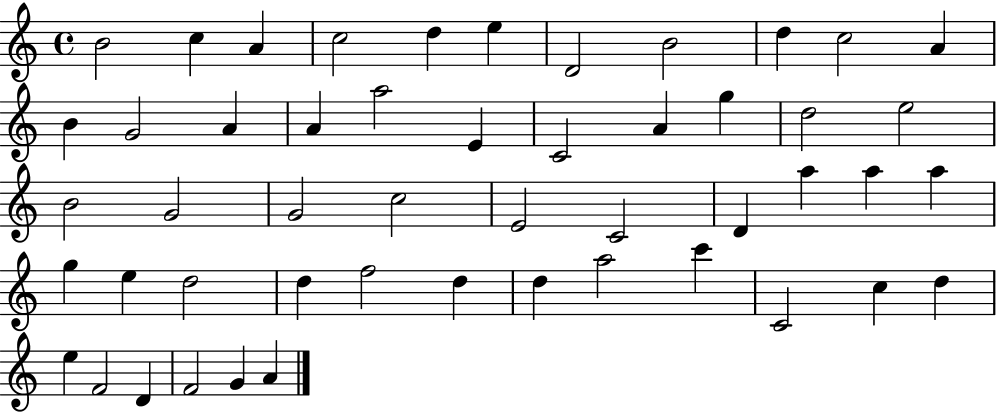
B4/h C5/q A4/q C5/h D5/q E5/q D4/h B4/h D5/q C5/h A4/q B4/q G4/h A4/q A4/q A5/h E4/q C4/h A4/q G5/q D5/h E5/h B4/h G4/h G4/h C5/h E4/h C4/h D4/q A5/q A5/q A5/q G5/q E5/q D5/h D5/q F5/h D5/q D5/q A5/h C6/q C4/h C5/q D5/q E5/q F4/h D4/q F4/h G4/q A4/q